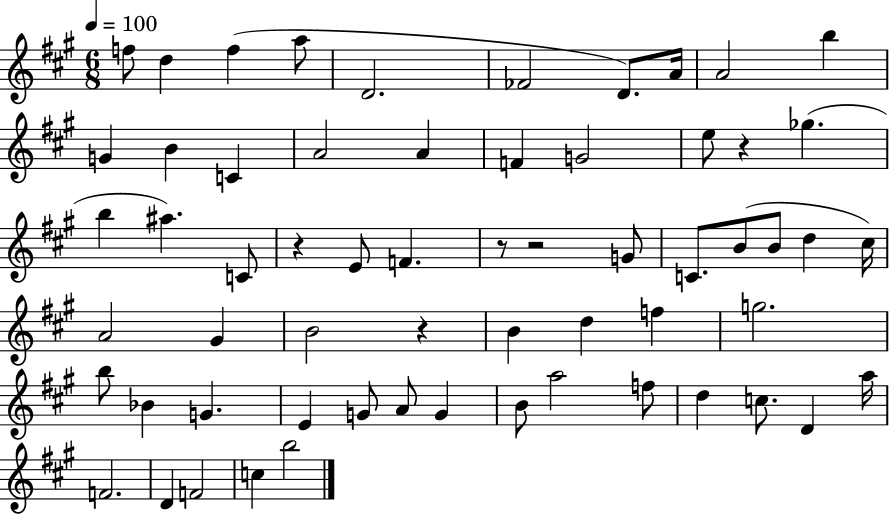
F5/e D5/q F5/q A5/e D4/h. Fb4/h D4/e. A4/s A4/h B5/q G4/q B4/q C4/q A4/h A4/q F4/q G4/h E5/e R/q Gb5/q. B5/q A#5/q. C4/e R/q E4/e F4/q. R/e R/h G4/e C4/e. B4/e B4/e D5/q C#5/s A4/h G#4/q B4/h R/q B4/q D5/q F5/q G5/h. B5/e Bb4/q G4/q. E4/q G4/e A4/e G4/q B4/e A5/h F5/e D5/q C5/e. D4/q A5/s F4/h. D4/q F4/h C5/q B5/h